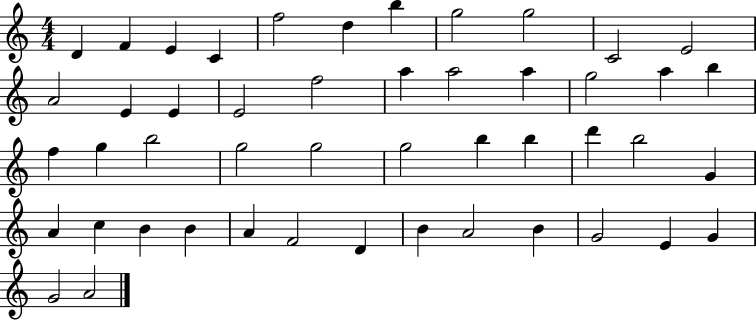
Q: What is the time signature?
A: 4/4